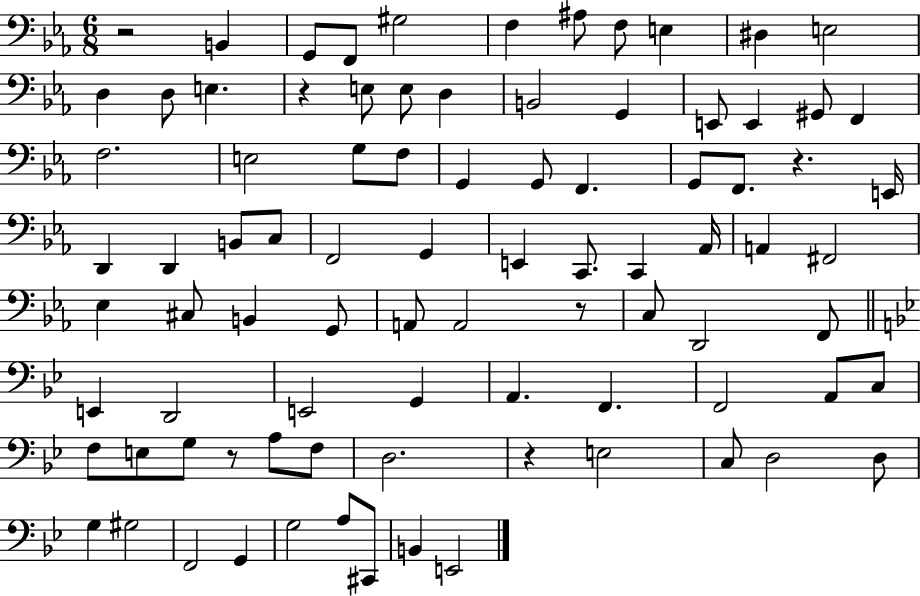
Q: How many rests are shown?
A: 6